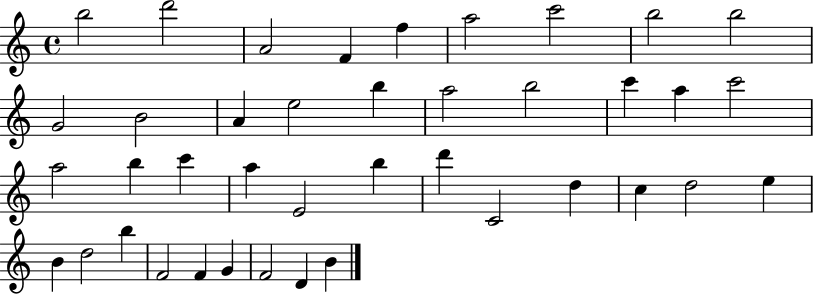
{
  \clef treble
  \time 4/4
  \defaultTimeSignature
  \key c \major
  b''2 d'''2 | a'2 f'4 f''4 | a''2 c'''2 | b''2 b''2 | \break g'2 b'2 | a'4 e''2 b''4 | a''2 b''2 | c'''4 a''4 c'''2 | \break a''2 b''4 c'''4 | a''4 e'2 b''4 | d'''4 c'2 d''4 | c''4 d''2 e''4 | \break b'4 d''2 b''4 | f'2 f'4 g'4 | f'2 d'4 b'4 | \bar "|."
}